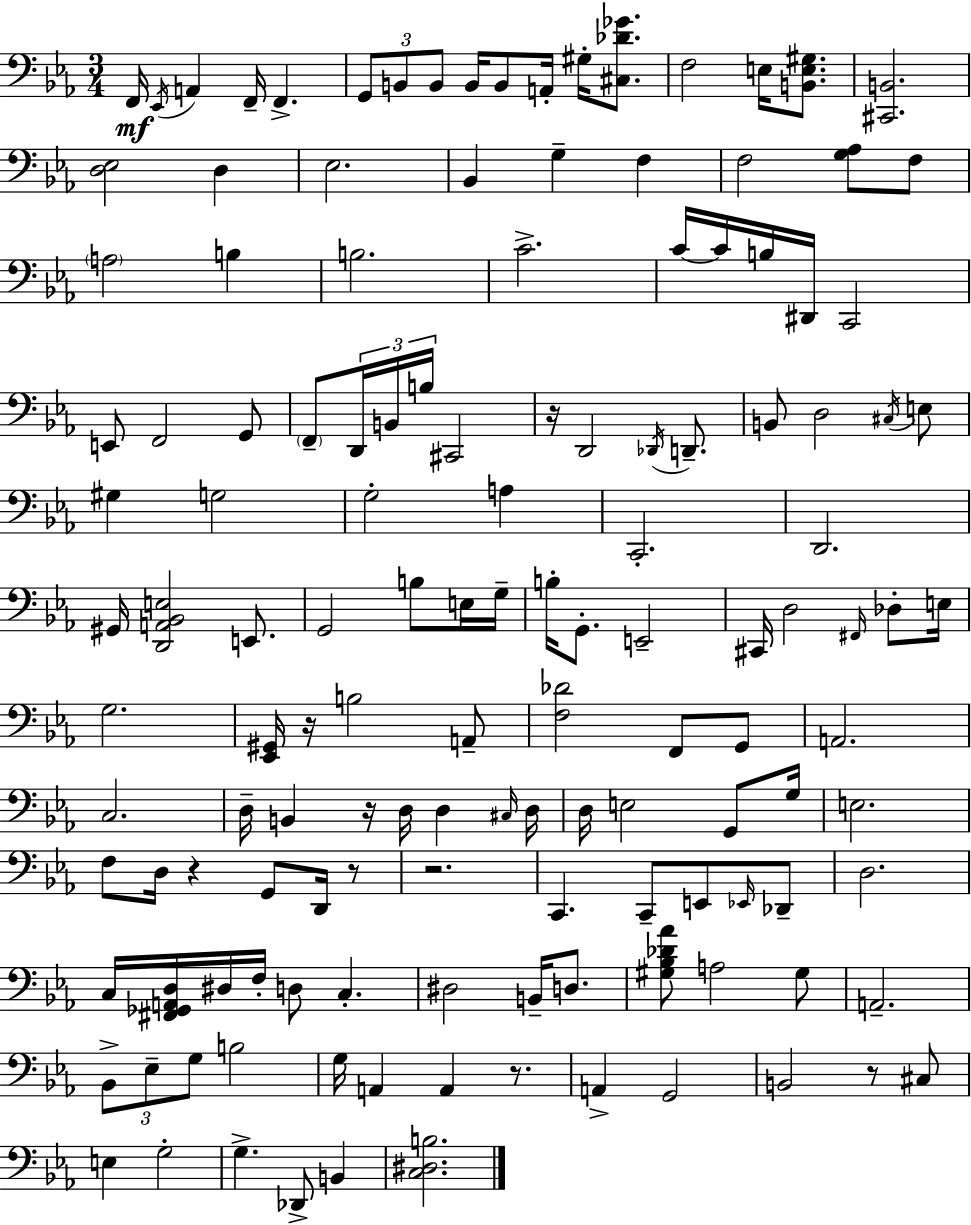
F2/s {Eb2/s} A2/q F2/s F2/q. 3(G2/e B2/e B2/e) B2/s B2/e A2/s G#3/s [C#3,Db4,Gb4]/e. F3/h E3/s [B2,E3,G#3]/e. [C#2,B2]/h. [D3,Eb3]/h D3/q Eb3/h. Bb2/q G3/q F3/q F3/h [G3,Ab3]/e F3/e A3/h B3/q B3/h. C4/h. C4/s C4/s B3/s D#2/s C2/h E2/e F2/h G2/e F2/e 3(D2/s B2/s B3/s) C#2/h R/s D2/h {Db2/s} D2/e. B2/e D3/h {C#3/s} E3/e G#3/q G3/h G3/h A3/q C2/h. D2/h. G#2/s [D2,A2,Bb2,E3]/h E2/e. G2/h B3/e E3/s G3/s B3/s G2/e. E2/h C#2/s D3/h {F#2/s} Db3/e E3/s G3/h. [Eb2,G#2]/s R/s B3/h A2/e [F3,Db4]/h F2/e G2/e A2/h. C3/h. D3/s B2/q R/s D3/s D3/q {C#3/s} D3/s D3/s E3/h G2/e G3/s E3/h. F3/e D3/s R/q G2/e D2/s R/e R/h. C2/q. C2/e E2/e {Eb2/s} Db2/e D3/h. C3/s [F#2,Gb2,A2,D3]/s D#3/s F3/s D3/e C3/q. D#3/h B2/s D3/e. [G#3,Bb3,Db4,Ab4]/e A3/h G#3/e A2/h. 3(Bb2/e Eb3/e G3/e) B3/h G3/s A2/q A2/q R/e. A2/q G2/h B2/h R/e C#3/e E3/q G3/h G3/q. Db2/e B2/q [C3,D#3,B3]/h.